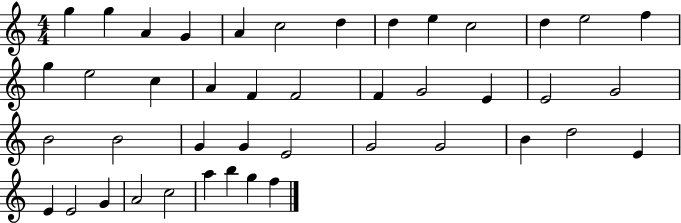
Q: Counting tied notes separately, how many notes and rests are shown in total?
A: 43